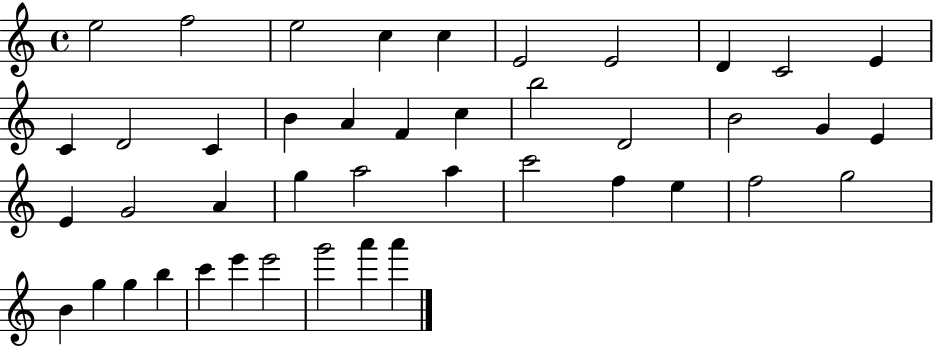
{
  \clef treble
  \time 4/4
  \defaultTimeSignature
  \key c \major
  e''2 f''2 | e''2 c''4 c''4 | e'2 e'2 | d'4 c'2 e'4 | \break c'4 d'2 c'4 | b'4 a'4 f'4 c''4 | b''2 d'2 | b'2 g'4 e'4 | \break e'4 g'2 a'4 | g''4 a''2 a''4 | c'''2 f''4 e''4 | f''2 g''2 | \break b'4 g''4 g''4 b''4 | c'''4 e'''4 e'''2 | g'''2 a'''4 a'''4 | \bar "|."
}